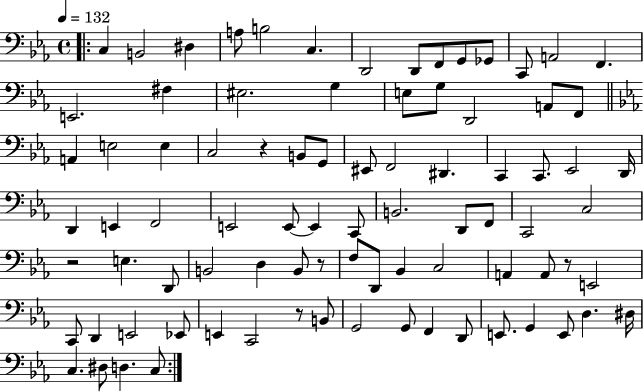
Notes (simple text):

C3/q B2/h D#3/q A3/e B3/h C3/q. D2/h D2/e F2/e G2/e Gb2/e C2/e A2/h F2/q. E2/h. F#3/q E#3/h. G3/q E3/e G3/e D2/h A2/e F2/e A2/q E3/h E3/q C3/h R/q B2/e G2/e E#2/e F2/h D#2/q. C2/q C2/e. Eb2/h D2/s D2/q E2/q F2/h E2/h E2/e E2/q C2/e B2/h. D2/e F2/e C2/h C3/h R/h E3/q. D2/e B2/h D3/q B2/e R/e F3/e D2/e Bb2/q C3/h A2/q A2/e R/e E2/h C2/e D2/q E2/h Eb2/e E2/q C2/h R/e B2/e G2/h G2/e F2/q D2/e E2/e. G2/q E2/e D3/q. D#3/s C3/q. D#3/e D3/q. C3/e